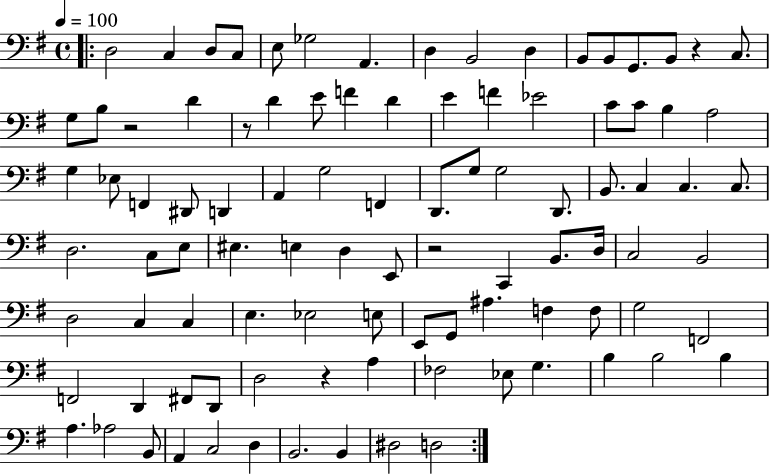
D3/h C3/q D3/e C3/e E3/e Gb3/h A2/q. D3/q B2/h D3/q B2/e B2/e G2/e. B2/e R/q C3/e. G3/e B3/e R/h D4/q R/e D4/q E4/e F4/q D4/q E4/q F4/q Eb4/h C4/e C4/e B3/q A3/h G3/q Eb3/e F2/q D#2/e D2/q A2/q G3/h F2/q D2/e. G3/e G3/h D2/e. B2/e. C3/q C3/q. C3/e. D3/h. C3/e E3/e E#3/q. E3/q D3/q E2/e R/h C2/q B2/e. D3/s C3/h B2/h D3/h C3/q C3/q E3/q. Eb3/h E3/e E2/e G2/e A#3/q. F3/q F3/e G3/h F2/h F2/h D2/q F#2/e D2/e D3/h R/q A3/q Fb3/h Eb3/e G3/q. B3/q B3/h B3/q A3/q. Ab3/h B2/e A2/q C3/h D3/q B2/h. B2/q D#3/h D3/h